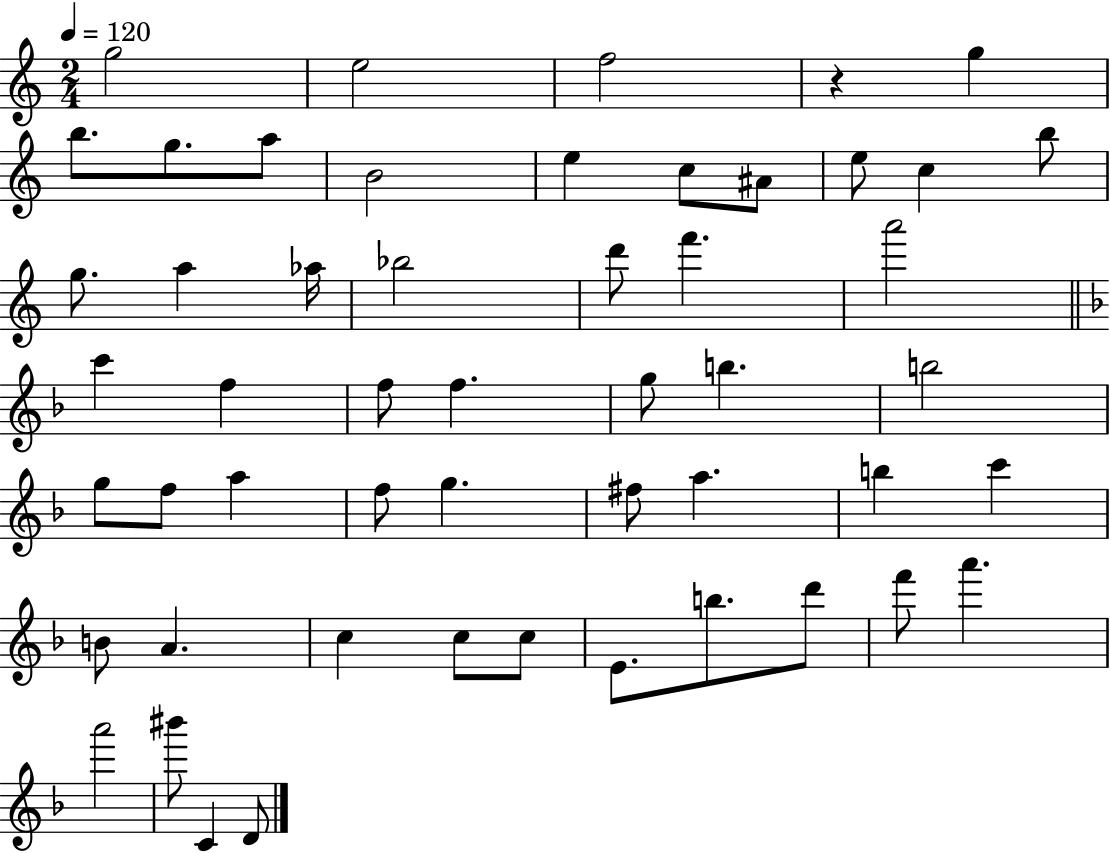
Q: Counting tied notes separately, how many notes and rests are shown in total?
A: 52